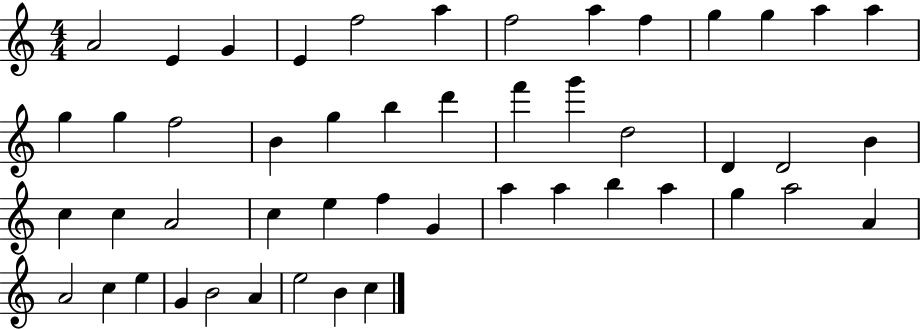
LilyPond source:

{
  \clef treble
  \numericTimeSignature
  \time 4/4
  \key c \major
  a'2 e'4 g'4 | e'4 f''2 a''4 | f''2 a''4 f''4 | g''4 g''4 a''4 a''4 | \break g''4 g''4 f''2 | b'4 g''4 b''4 d'''4 | f'''4 g'''4 d''2 | d'4 d'2 b'4 | \break c''4 c''4 a'2 | c''4 e''4 f''4 g'4 | a''4 a''4 b''4 a''4 | g''4 a''2 a'4 | \break a'2 c''4 e''4 | g'4 b'2 a'4 | e''2 b'4 c''4 | \bar "|."
}